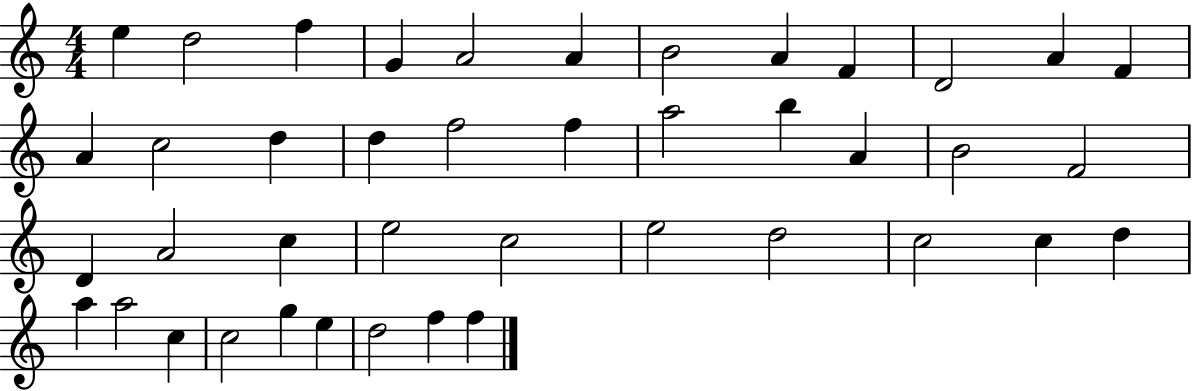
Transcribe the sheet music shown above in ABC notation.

X:1
T:
M:4/4
L:1/8
K:C
e2 d4 f2 | G2 A4 A2 | B4 A2 F2 | D4 A2 F2 |
A2 c4 d2 | d2 f4 f2 | a4 b2 A2 | B4 F4 |
D2 A4 c2 | e4 c4 | e4 d4 | c4 c2 d2 |
a2 a4 c2 | c4 g2 e2 | d4 f2 f2 |]